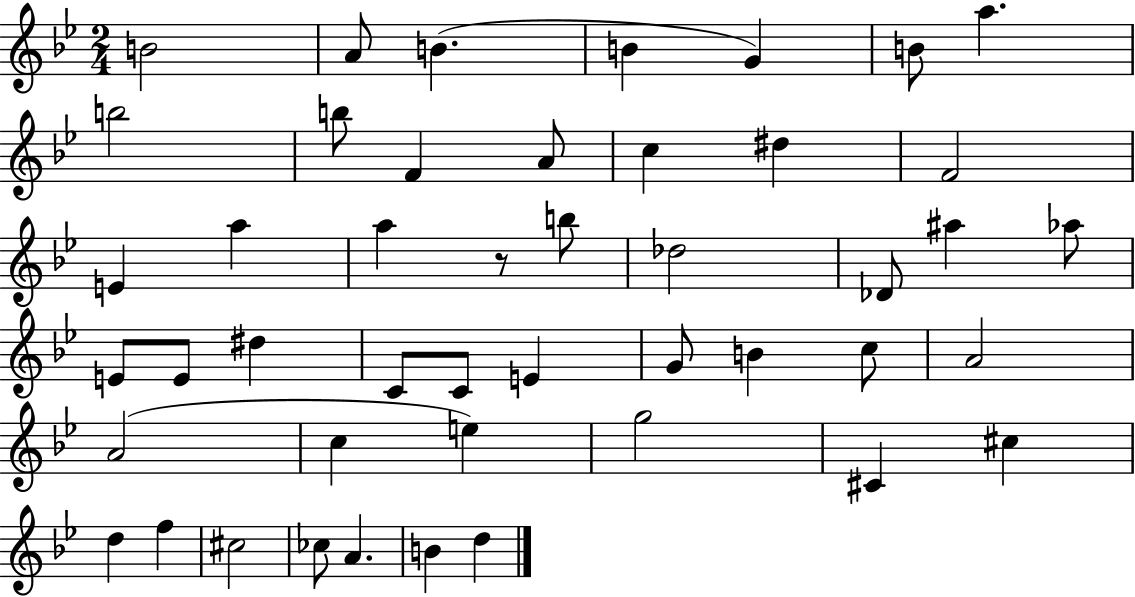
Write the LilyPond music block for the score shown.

{
  \clef treble
  \numericTimeSignature
  \time 2/4
  \key bes \major
  b'2 | a'8 b'4.( | b'4 g'4) | b'8 a''4. | \break b''2 | b''8 f'4 a'8 | c''4 dis''4 | f'2 | \break e'4 a''4 | a''4 r8 b''8 | des''2 | des'8 ais''4 aes''8 | \break e'8 e'8 dis''4 | c'8 c'8 e'4 | g'8 b'4 c''8 | a'2 | \break a'2( | c''4 e''4) | g''2 | cis'4 cis''4 | \break d''4 f''4 | cis''2 | ces''8 a'4. | b'4 d''4 | \break \bar "|."
}